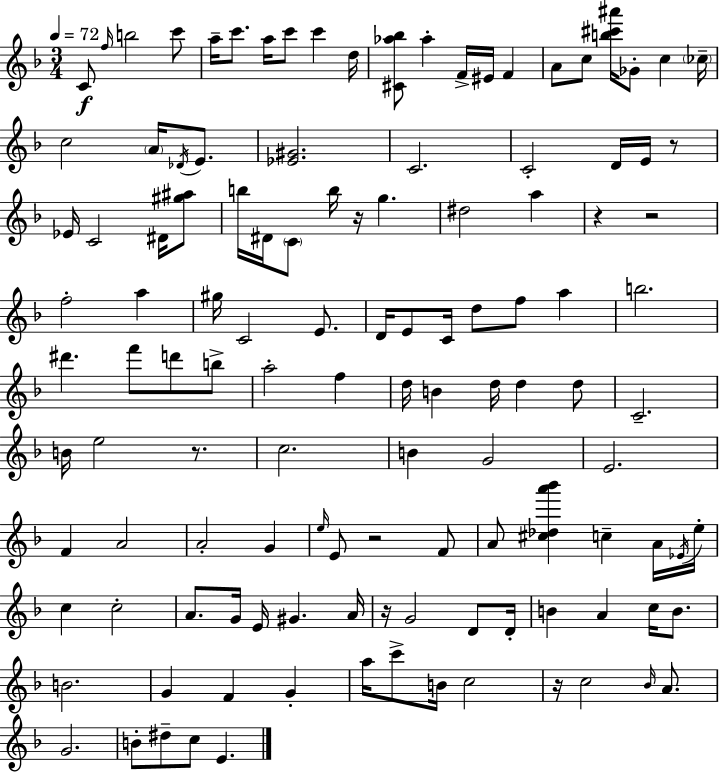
{
  \clef treble
  \numericTimeSignature
  \time 3/4
  \key d \minor
  \tempo 4 = 72
  c'8\f \grace { f''16 } b''2 c'''8 | a''16-- c'''8. a''16 c'''8 c'''4 d''16 | <cis' aes'' bes''>8 aes''4-. f'16-> eis'16 f'4 | a'8 c''8 <b'' cis''' ais'''>16 ges'8-. c''4 \parenthesize ces''16-- | \break c''2 \parenthesize a'16 \acciaccatura { des'16 } e'8. | <ees' gis'>2. | c'2. | c'2-. d'16 e'16 r8 | \break ees'16 c'2 dis'16 <gis'' ais''>8 | b''16 dis'16 \parenthesize c'8 b''16 r16 g''4. | dis''2 a''4 | r4 r2 | \break f''2-. a''4 | gis''16 c'2 e'8. | d'16 e'8 c'16 d''8 f''8 a''4 | b''2. | \break dis'''4. f'''8 d'''8 b''8-> | a''2-. f''4 | d''16 b'4 d''16 d''4 d''8 | c'2.-- | \break b'16 e''2 r8. | c''2. | b'4 g'2 | e'2. | \break f'4 a'2 | a'2-. g'4 | \grace { e''16 } e'8 r2 f'8 | a'8 <cis'' des'' a''' bes'''>4 c''4-- a'16 \acciaccatura { ees'16 } e''16-. | \break c''4 c''2-. | a'8. g'16 e'16 gis'4. a'16 | r16 g'2 d'8 d'16-. | b'4 a'4 c''16 b'8. | \break b'2. | g'4 f'4 g'4-. | a''16 c'''8-> b'16 c''2 | r16 c''2 \grace { bes'16 } a'8. | \break g'2. | b'8-. dis''8-- c''8 e'4. | \bar "|."
}